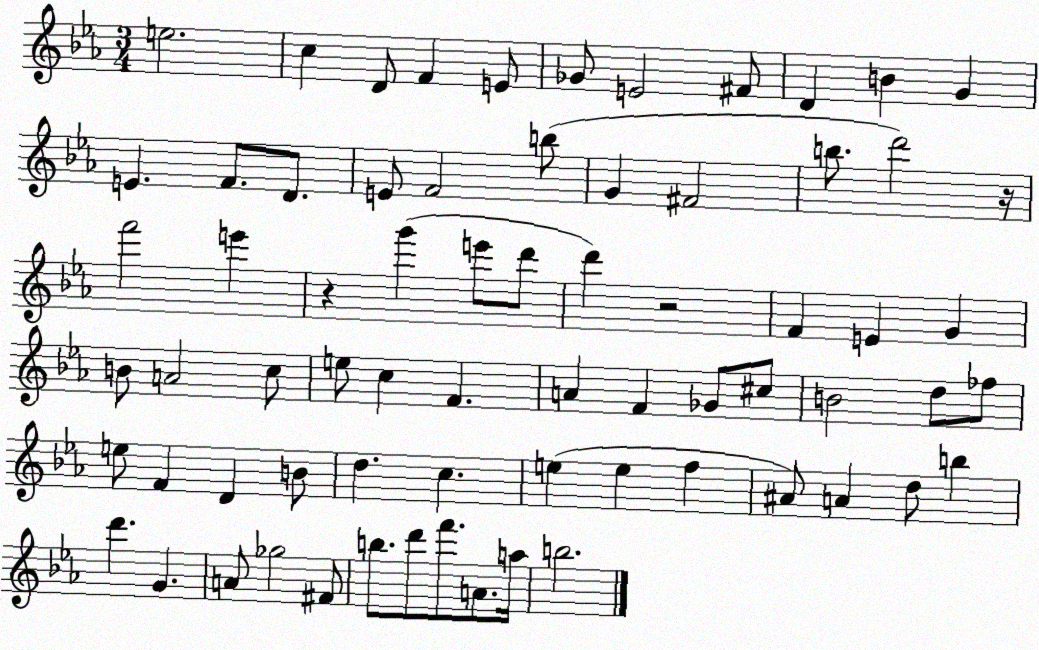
X:1
T:
M:3/4
L:1/8
K:Eb
=e6 | c2 D F2 =E | _G =E4 ^F | D2 =B2 G2 |
=E3 F3/2 D3/2 | =E F4 (=b | G2 ^F4 | =b3/2 d'4) z/2 |
f'4 =e'2 | z2 (g'2 =e' d' | d'2) z4 | F2 =E2 G2 |
=B =A4 c | =e c2 F3 | =A2 F2 _G ^c | =B4 d _f |
=e F2 D2 =B | d3 c3 | (=e2 =e2 f2 | ^A) =A2 d =b2 |
d'3 G3 | =A _g4 ^F | =b3/2 d' f'3/2 =A3/2 =a/2 | =b6 |]